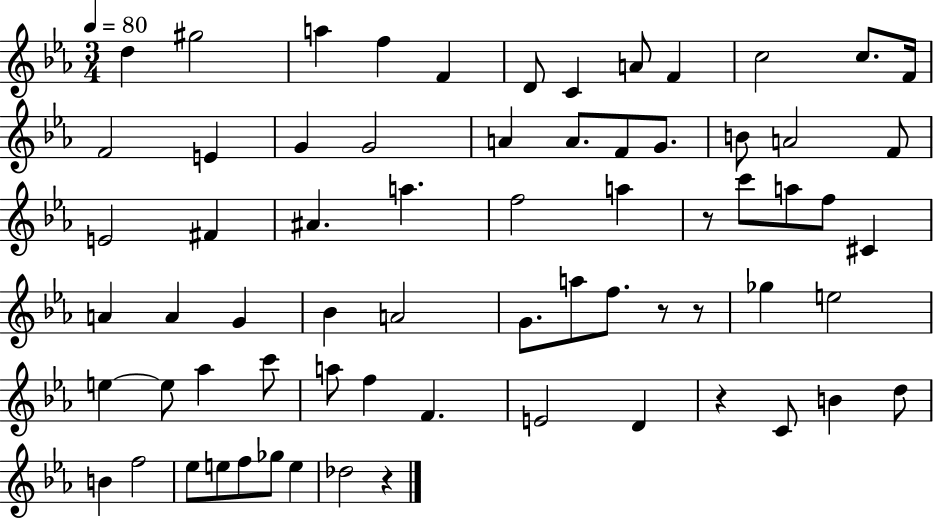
X:1
T:
M:3/4
L:1/8
Q:1/4=80
K:Eb
d2 ^g4 | =a2 f2 F2 | D C2 =A F2 | c4 c3/2 F/2 |
F4 =E2 | G2 G4 | =A2 =A3/2 F G3/2 | =B =A4 F |
=E4 ^F2 | ^A3 =a3 | f4 =a2 | z c' =a f ^C2 |
=A2 =A2 G2 | B2 =A4 | G3/2 =a f3/2 z z | _g2 =e4 |
=e2- =e a2 c' | =a f2 F3 | =E4 D2 | z2 C =B2 d |
=B2 f4 | e =e f _g =e2 | _d4 z2 |]